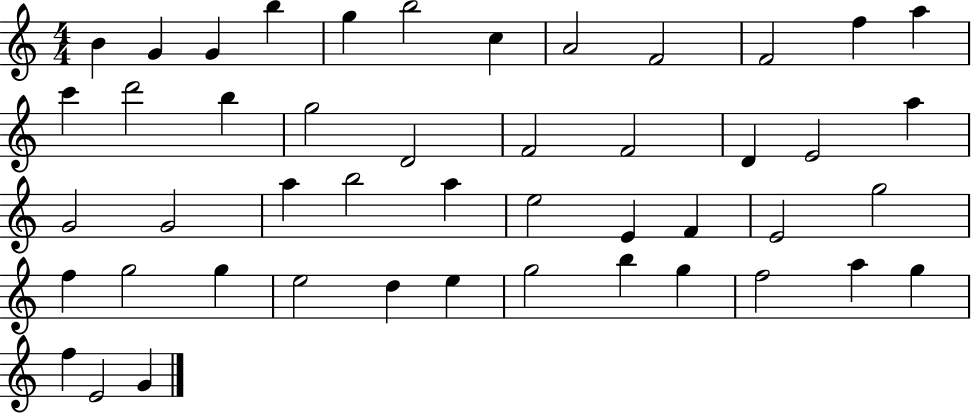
B4/q G4/q G4/q B5/q G5/q B5/h C5/q A4/h F4/h F4/h F5/q A5/q C6/q D6/h B5/q G5/h D4/h F4/h F4/h D4/q E4/h A5/q G4/h G4/h A5/q B5/h A5/q E5/h E4/q F4/q E4/h G5/h F5/q G5/h G5/q E5/h D5/q E5/q G5/h B5/q G5/q F5/h A5/q G5/q F5/q E4/h G4/q